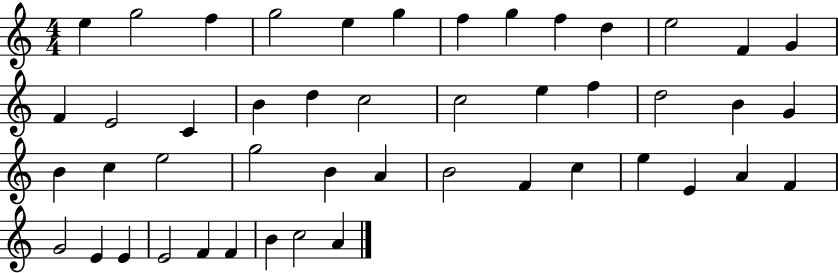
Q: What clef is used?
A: treble